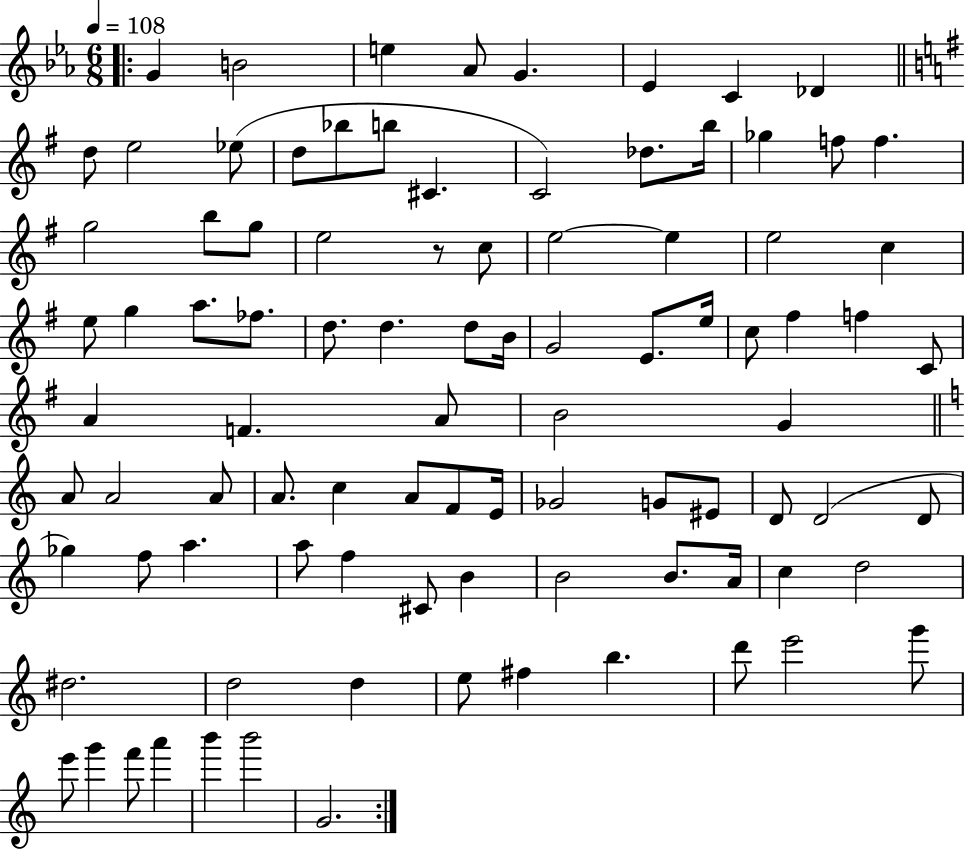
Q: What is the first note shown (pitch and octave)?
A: G4